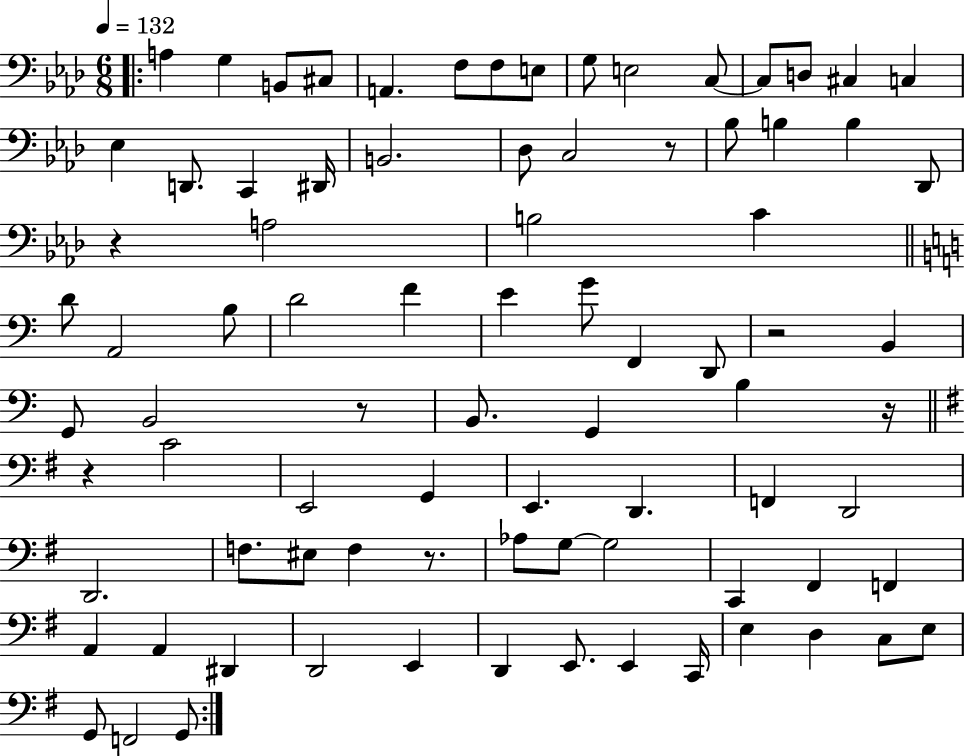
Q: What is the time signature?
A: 6/8